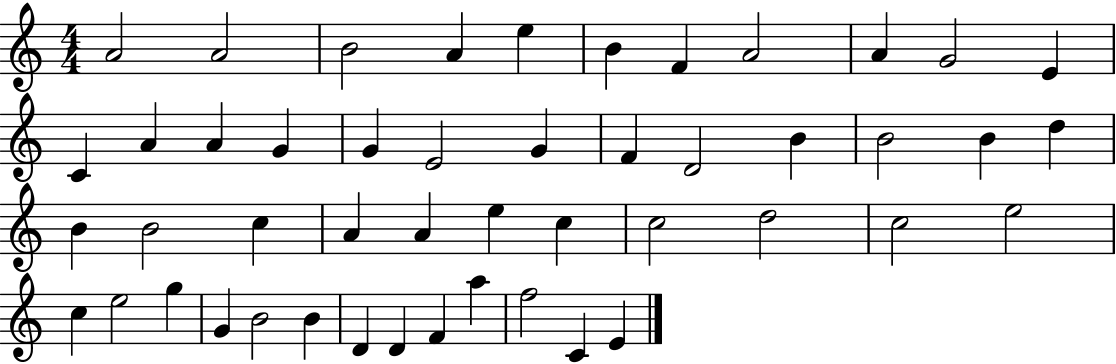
X:1
T:
M:4/4
L:1/8
K:C
A4 A4 | B4 A2 e2 | B2 F2 A4 | A2 G4 E2 |
C2 A2 A2 G2 | G2 E4 G2 | F2 D4 B2 | B4 B2 d2 |
B2 B4 c2 | A2 A2 e2 c2 | c4 d4 | c4 e4 |
c2 e4 g2 | G2 B4 B2 | D2 D2 F2 a2 | f4 C2 E2 |]